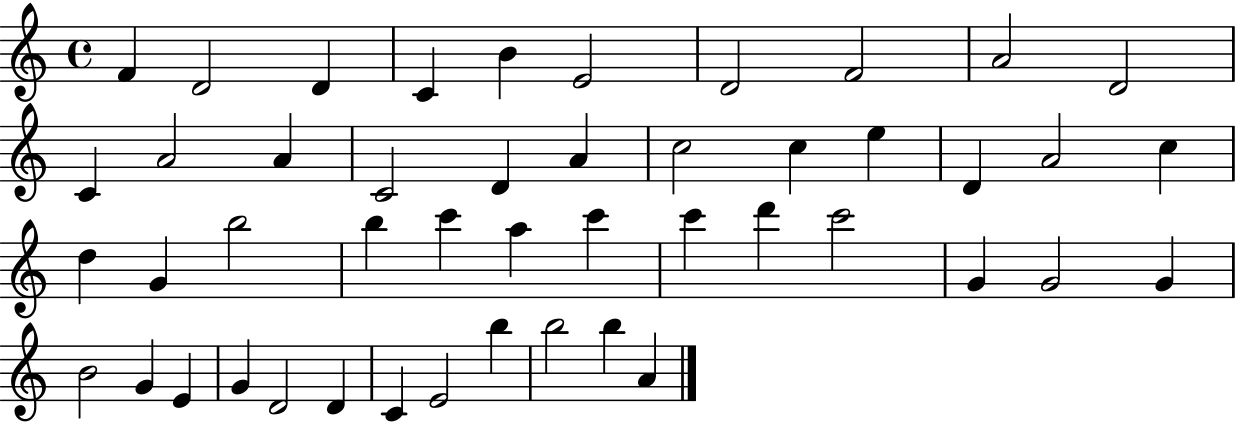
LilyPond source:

{
  \clef treble
  \time 4/4
  \defaultTimeSignature
  \key c \major
  f'4 d'2 d'4 | c'4 b'4 e'2 | d'2 f'2 | a'2 d'2 | \break c'4 a'2 a'4 | c'2 d'4 a'4 | c''2 c''4 e''4 | d'4 a'2 c''4 | \break d''4 g'4 b''2 | b''4 c'''4 a''4 c'''4 | c'''4 d'''4 c'''2 | g'4 g'2 g'4 | \break b'2 g'4 e'4 | g'4 d'2 d'4 | c'4 e'2 b''4 | b''2 b''4 a'4 | \break \bar "|."
}